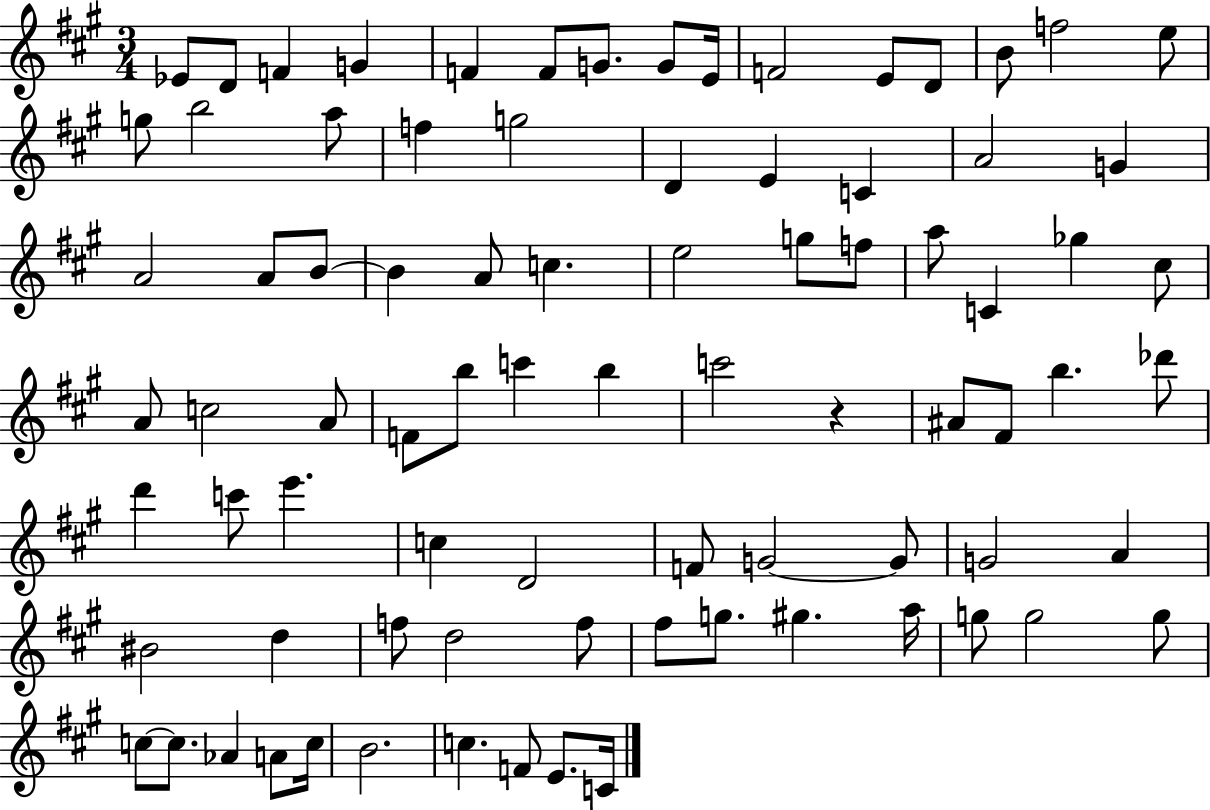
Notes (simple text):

Eb4/e D4/e F4/q G4/q F4/q F4/e G4/e. G4/e E4/s F4/h E4/e D4/e B4/e F5/h E5/e G5/e B5/h A5/e F5/q G5/h D4/q E4/q C4/q A4/h G4/q A4/h A4/e B4/e B4/q A4/e C5/q. E5/h G5/e F5/e A5/e C4/q Gb5/q C#5/e A4/e C5/h A4/e F4/e B5/e C6/q B5/q C6/h R/q A#4/e F#4/e B5/q. Db6/e D6/q C6/e E6/q. C5/q D4/h F4/e G4/h G4/e G4/h A4/q B#4/h D5/q F5/e D5/h F5/e F#5/e G5/e. G#5/q. A5/s G5/e G5/h G5/e C5/e C5/e. Ab4/q A4/e C5/s B4/h. C5/q. F4/e E4/e. C4/s